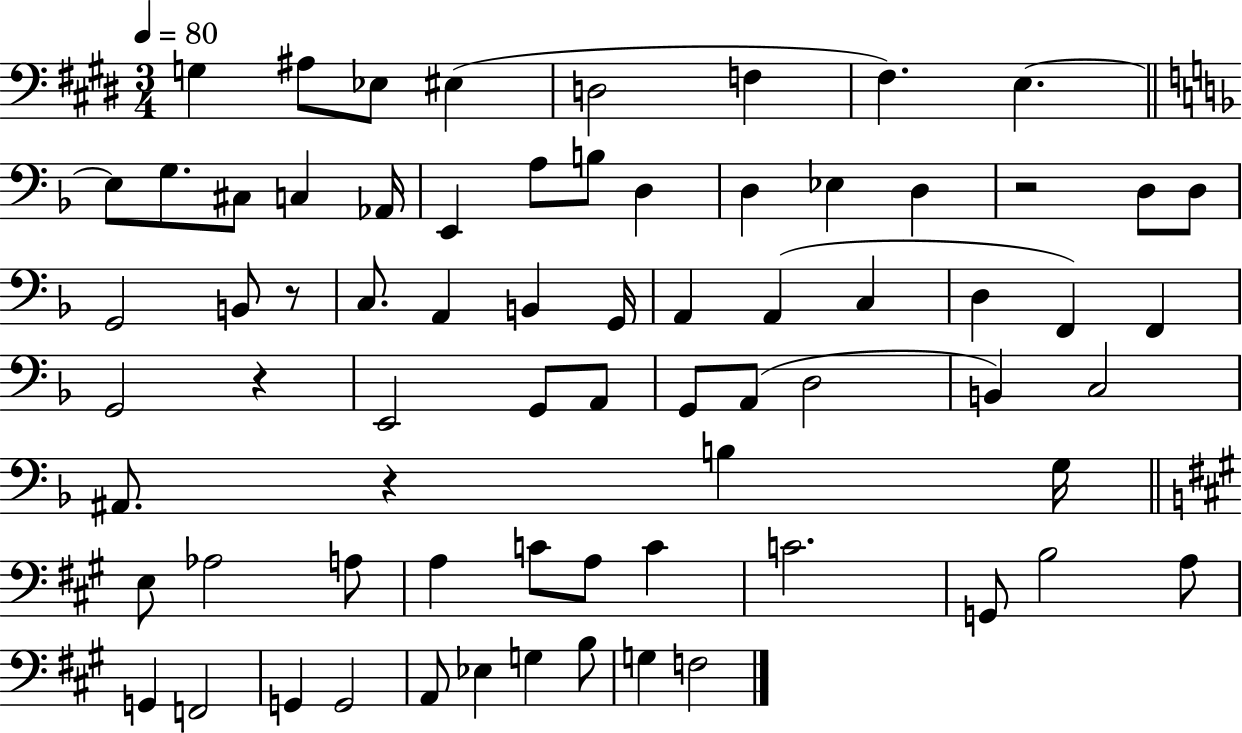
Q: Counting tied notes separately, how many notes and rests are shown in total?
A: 71